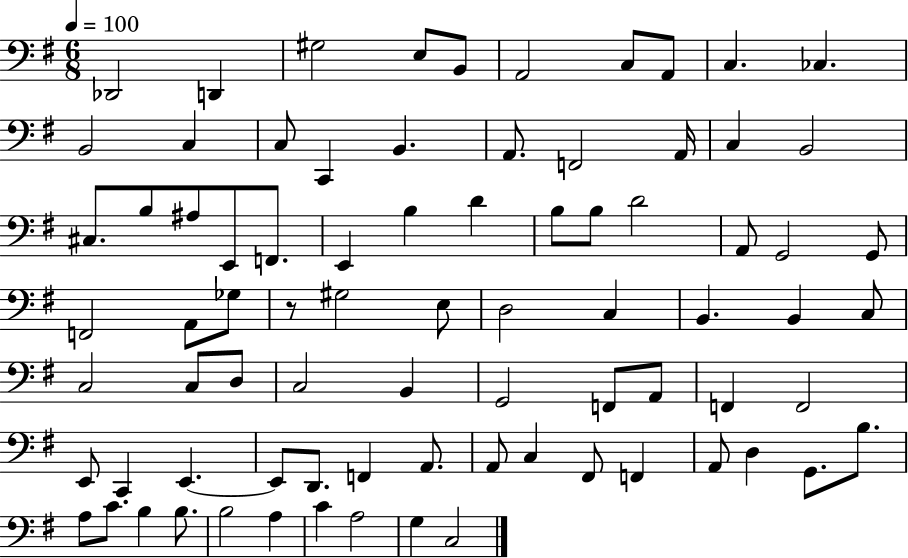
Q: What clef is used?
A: bass